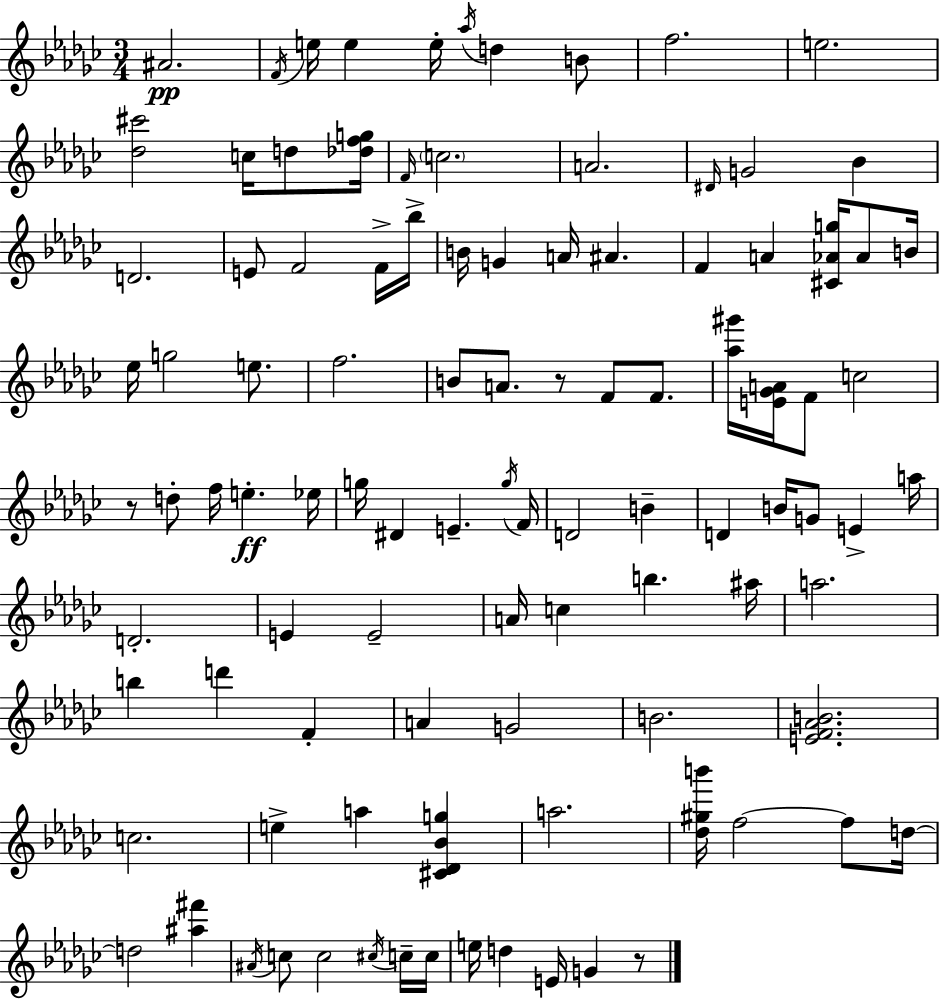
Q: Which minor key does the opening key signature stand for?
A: Eb minor